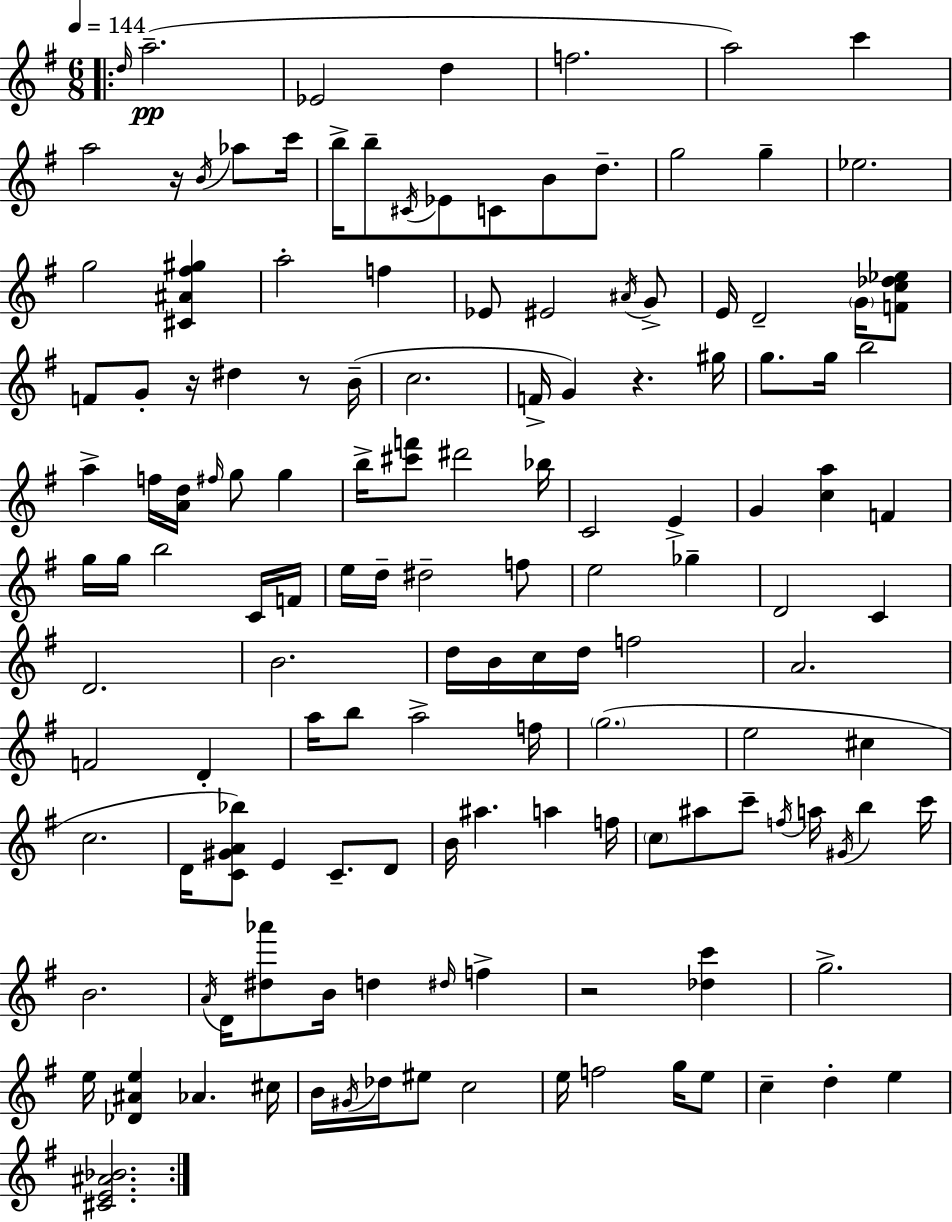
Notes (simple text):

{D5/s} A5/h. Eb4/h D5/q F5/h. A5/h C6/q A5/h R/s {B4/s} Ab5/e C6/s B5/s B5/e {C#4/s} Eb4/e C4/e B4/e D5/e. G5/h G5/q Eb5/h. G5/h [C#4,A#4,F#5,G#5]/q A5/h F5/q Eb4/e E#4/h {A#4/s} G4/e E4/s D4/h G4/s [F4,C5,Db5,Eb5]/e F4/e G4/e R/s D#5/q R/e B4/s C5/h. F4/s G4/q R/q. G#5/s G5/e. G5/s B5/h A5/q F5/s [A4,D5]/s {F#5/s} G5/e G5/q B5/s [C#6,F6]/e D#6/h Bb5/s C4/h E4/q G4/q [C5,A5]/q F4/q G5/s G5/s B5/h C4/s F4/s E5/s D5/s D#5/h F5/e E5/h Gb5/q D4/h C4/q D4/h. B4/h. D5/s B4/s C5/s D5/s F5/h A4/h. F4/h D4/q A5/s B5/e A5/h F5/s G5/h. E5/h C#5/q C5/h. D4/s [C4,G#4,A4,Bb5]/e E4/q C4/e. D4/e B4/s A#5/q. A5/q F5/s C5/e A#5/e C6/e {F5/s} A5/s {G#4/s} B5/q C6/s B4/h. {A4/s} D4/s [D#5,Ab6]/e B4/s D5/q {D#5/s} F5/q R/h [Db5,C6]/q G5/h. E5/s [Db4,A#4,E5]/q Ab4/q. C#5/s B4/s {G#4/s} Db5/s E#5/e C5/h E5/s F5/h G5/s E5/e C5/q D5/q E5/q [C#4,E4,A#4,Bb4]/h.